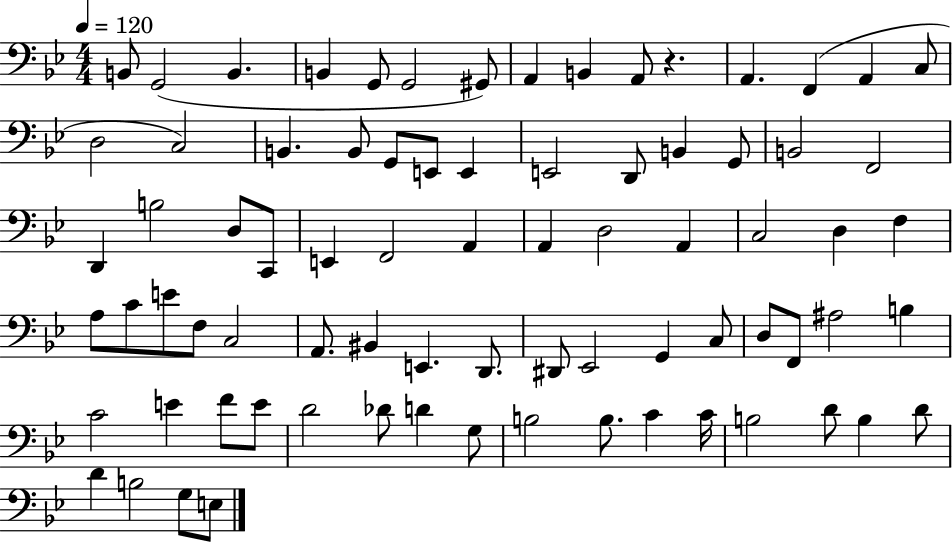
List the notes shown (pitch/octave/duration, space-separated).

B2/e G2/h B2/q. B2/q G2/e G2/h G#2/e A2/q B2/q A2/e R/q. A2/q. F2/q A2/q C3/e D3/h C3/h B2/q. B2/e G2/e E2/e E2/q E2/h D2/e B2/q G2/e B2/h F2/h D2/q B3/h D3/e C2/e E2/q F2/h A2/q A2/q D3/h A2/q C3/h D3/q F3/q A3/e C4/e E4/e F3/e C3/h A2/e. B#2/q E2/q. D2/e. D#2/e Eb2/h G2/q C3/e D3/e F2/e A#3/h B3/q C4/h E4/q F4/e E4/e D4/h Db4/e D4/q G3/e B3/h B3/e. C4/q C4/s B3/h D4/e B3/q D4/e D4/q B3/h G3/e E3/e